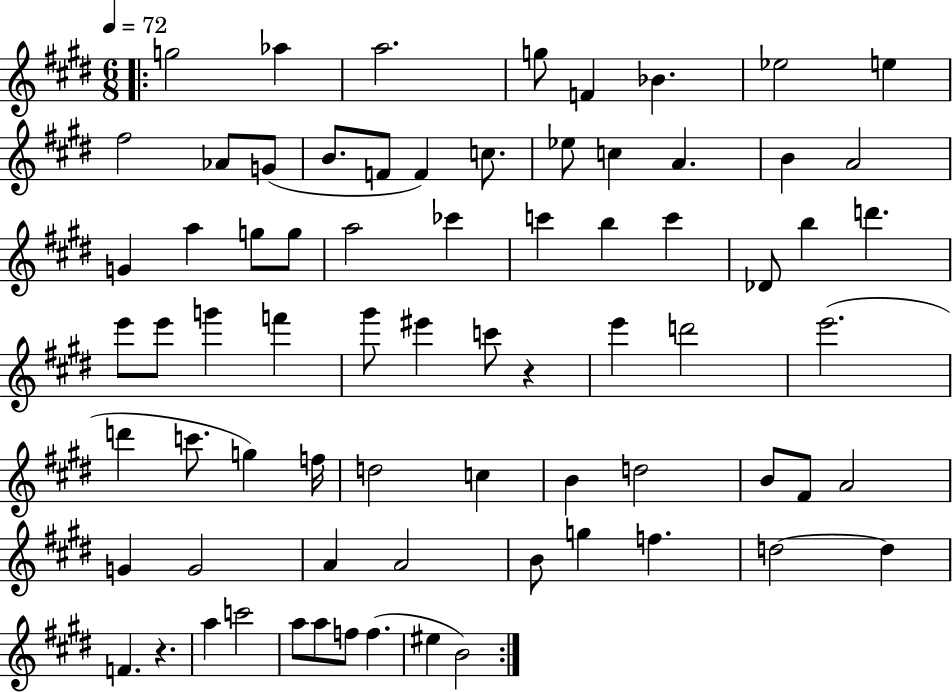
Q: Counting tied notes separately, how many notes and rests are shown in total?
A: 73